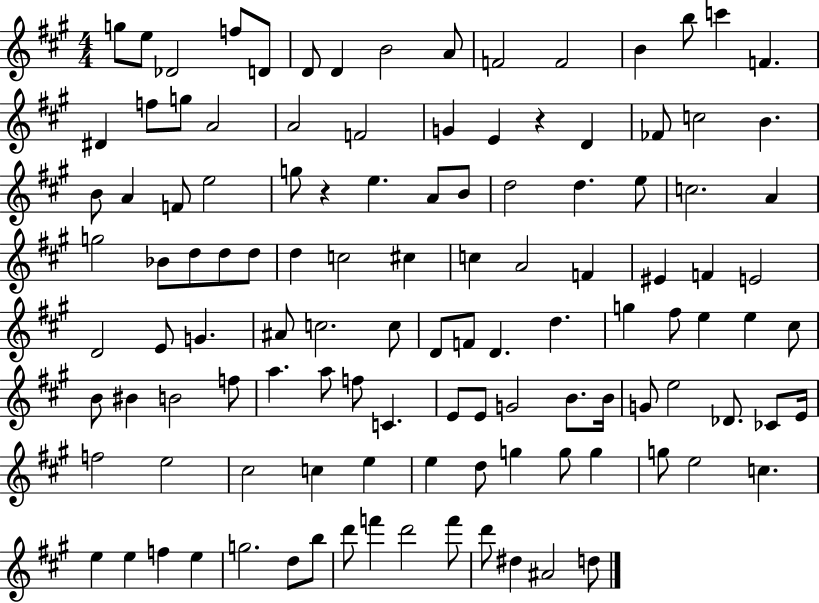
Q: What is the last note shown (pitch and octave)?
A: D5